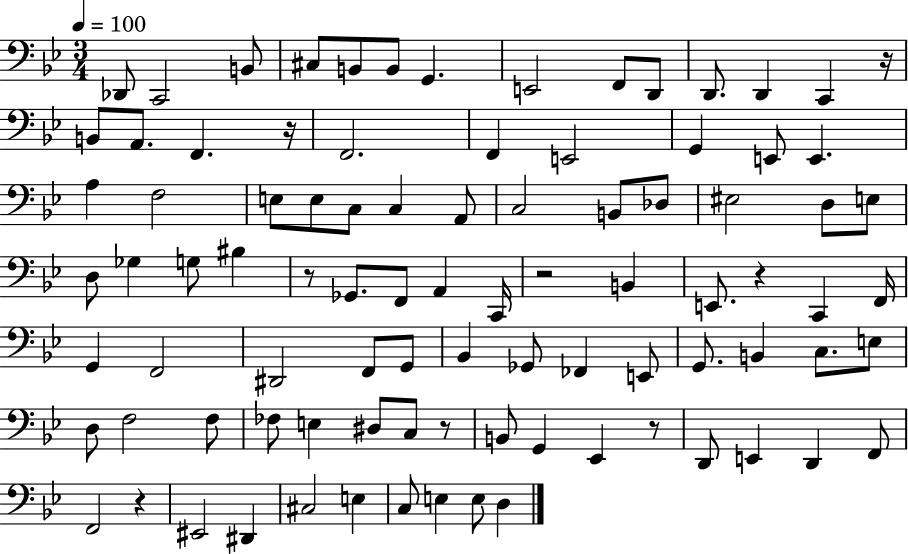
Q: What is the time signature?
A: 3/4